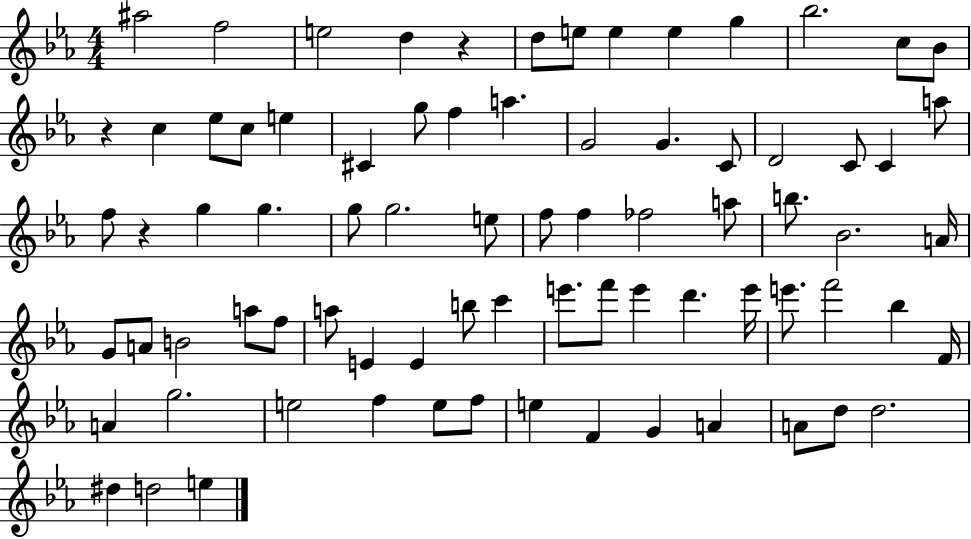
X:1
T:
M:4/4
L:1/8
K:Eb
^a4 f4 | =e4 d2 z2 | d =e =e2 =e2 g2 | b6 c B |
z2 c2 e c =e2 | ^C2 g f2 =a3 | G4 G3 C | D4 C C2 =a |
f z2 g2 g3 | g g6 =e | f f2 _f4 =a | =b3/2 _B6 =A/2 |
G =A =B4 =a f | =a =E2 =E2 =b c'2 | =e'3/2 f' =e'2 d'3 =e'/2 | =e'3/2 f'4 b2 F/2 |
=A2 g6 | =e4 f2 =e f | =e2 F2 G2 =A2 | =A d d6 |
^d2 =d4 =e2 |]